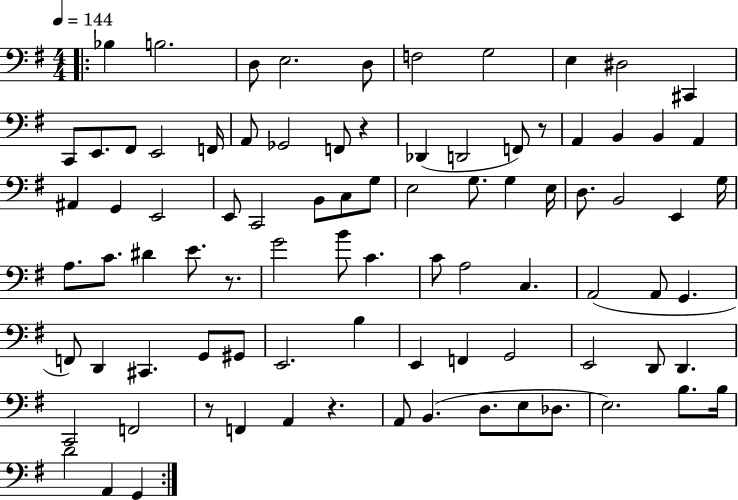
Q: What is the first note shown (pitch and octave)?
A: Bb3